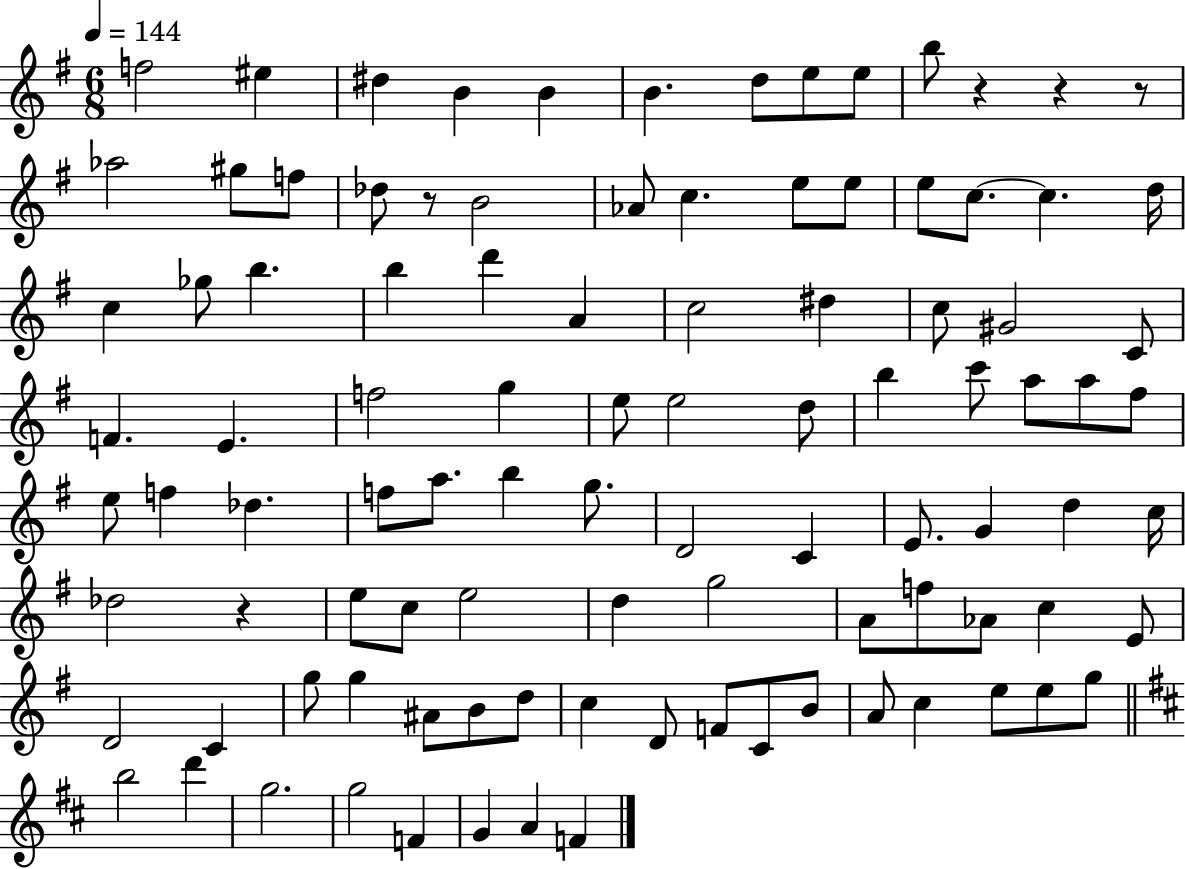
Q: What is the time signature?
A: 6/8